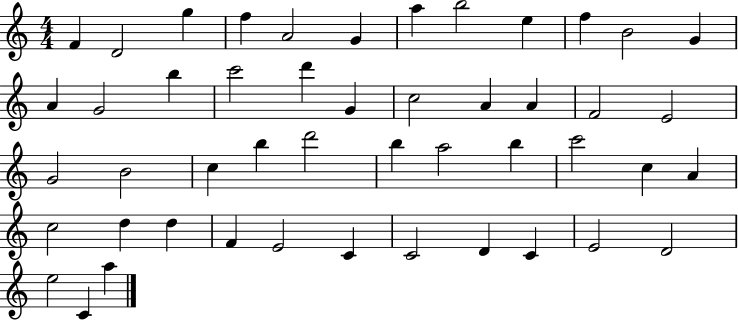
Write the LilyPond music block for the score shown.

{
  \clef treble
  \numericTimeSignature
  \time 4/4
  \key c \major
  f'4 d'2 g''4 | f''4 a'2 g'4 | a''4 b''2 e''4 | f''4 b'2 g'4 | \break a'4 g'2 b''4 | c'''2 d'''4 g'4 | c''2 a'4 a'4 | f'2 e'2 | \break g'2 b'2 | c''4 b''4 d'''2 | b''4 a''2 b''4 | c'''2 c''4 a'4 | \break c''2 d''4 d''4 | f'4 e'2 c'4 | c'2 d'4 c'4 | e'2 d'2 | \break e''2 c'4 a''4 | \bar "|."
}